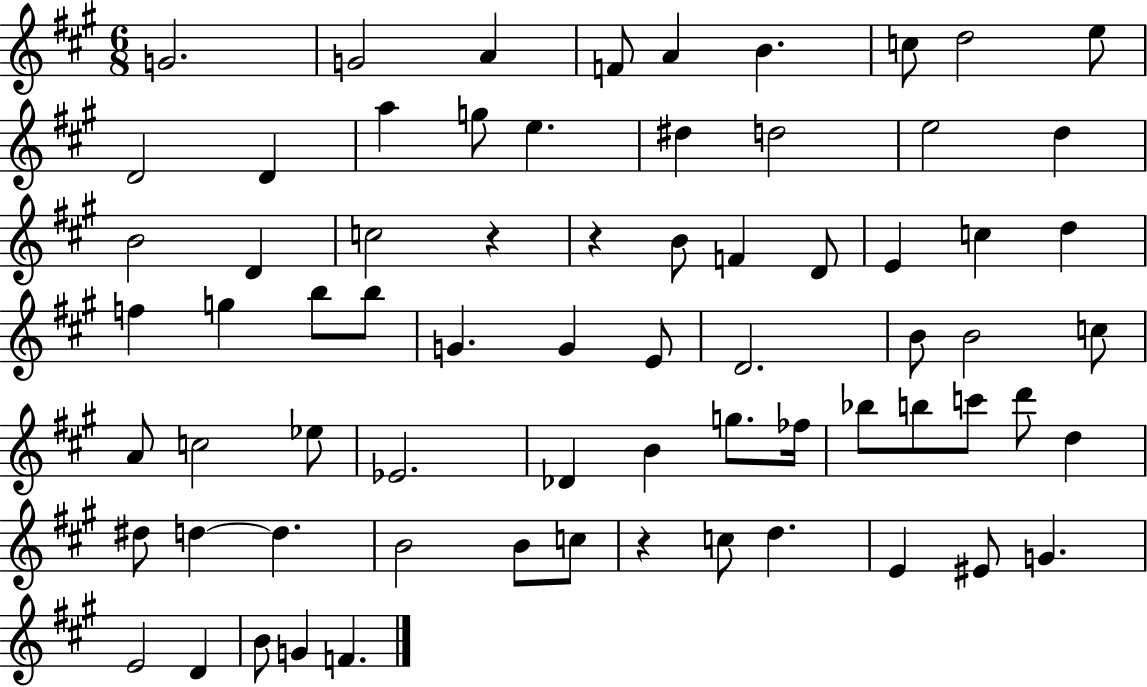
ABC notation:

X:1
T:
M:6/8
L:1/8
K:A
=G6 | =G4 A2 | =F A2 B3 | =c d4 e |
D4 D2 | a2 =g e3 | ^d2 =d4 | e4 d2 |
B4 D2 | =c4 z2 | z2 B =F2 D | E2 =c2 d2 |
=f2 =g2 b b | =G3 =G2 E | D6 | B B4 =c |
A =c4 _e | _E6 | _D2 B2 =g3/2 _f/2 | _b =b =c' d' d2 |
^d =d2- =d3 | B4 B =c | z2 =c d3 | E2 ^E =G3 |
E4 D2 | B =G2 =F3 |]